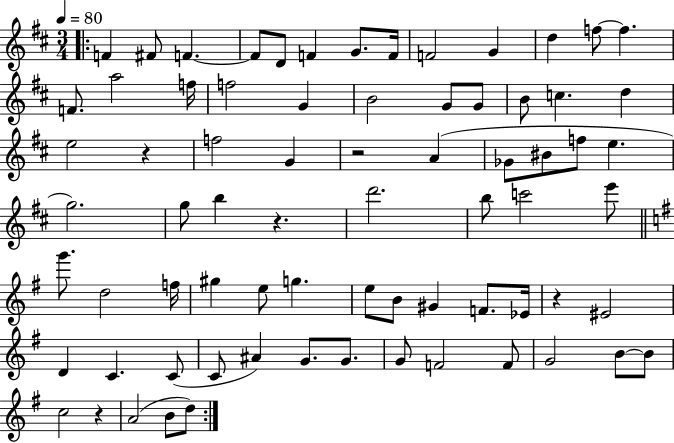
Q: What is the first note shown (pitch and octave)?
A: F4